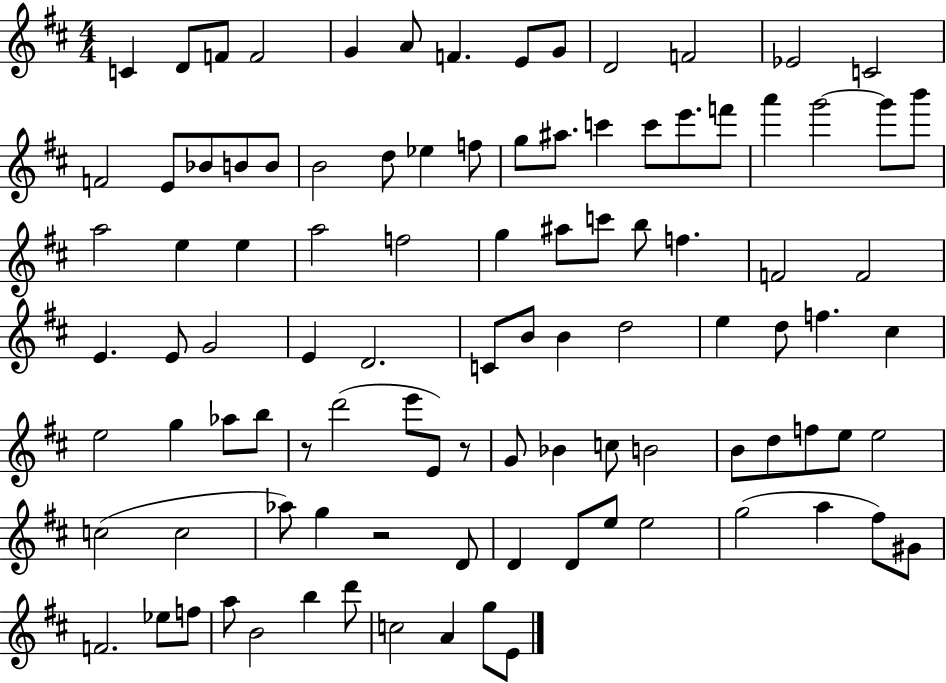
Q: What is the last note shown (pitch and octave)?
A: E4